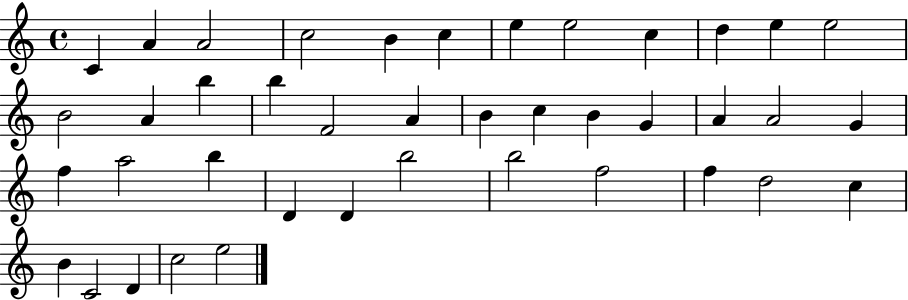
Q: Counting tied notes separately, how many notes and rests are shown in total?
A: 41